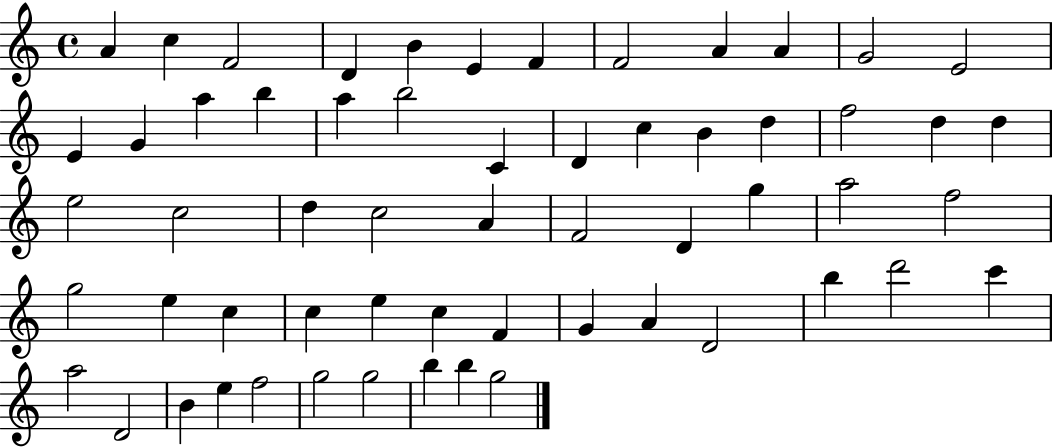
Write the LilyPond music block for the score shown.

{
  \clef treble
  \time 4/4
  \defaultTimeSignature
  \key c \major
  a'4 c''4 f'2 | d'4 b'4 e'4 f'4 | f'2 a'4 a'4 | g'2 e'2 | \break e'4 g'4 a''4 b''4 | a''4 b''2 c'4 | d'4 c''4 b'4 d''4 | f''2 d''4 d''4 | \break e''2 c''2 | d''4 c''2 a'4 | f'2 d'4 g''4 | a''2 f''2 | \break g''2 e''4 c''4 | c''4 e''4 c''4 f'4 | g'4 a'4 d'2 | b''4 d'''2 c'''4 | \break a''2 d'2 | b'4 e''4 f''2 | g''2 g''2 | b''4 b''4 g''2 | \break \bar "|."
}